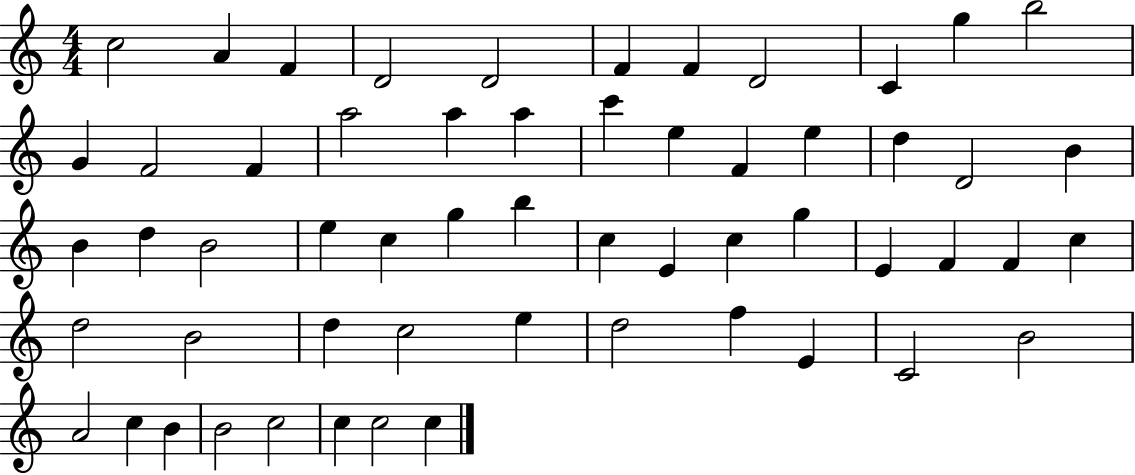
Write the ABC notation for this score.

X:1
T:
M:4/4
L:1/8
K:C
c4 A2 F2 | D4 D4 | F2 F2 D4 | C2 g2 b4 |
G2 F4 F2 | a4 a2 a2 | c'2 e2 F2 e2 | d2 D4 B2 |
B2 d2 B4 | e2 c2 g2 b2 | c2 E2 c2 g2 | E2 F2 F2 c2 |
d4 B4 | d2 c4 e2 | d4 f2 E2 | C4 B4 |
A4 c2 B2 | B4 c4 | c2 c4 c2 |]